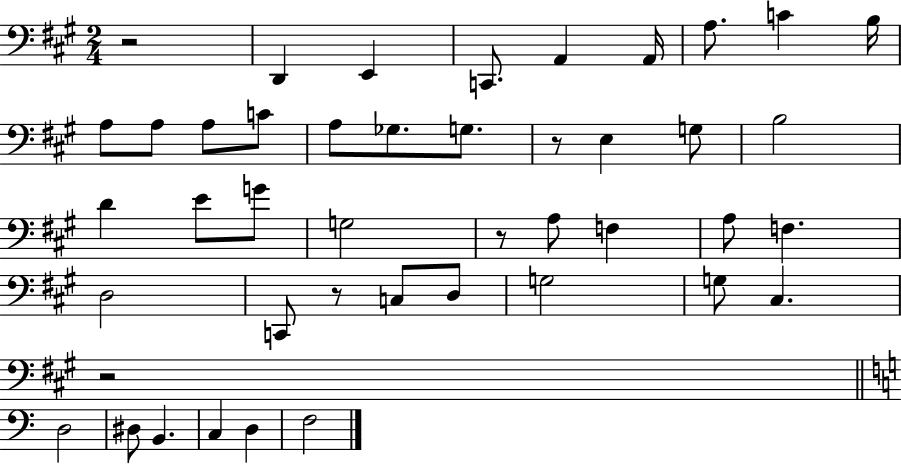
X:1
T:
M:2/4
L:1/8
K:A clef=bass
z4 | D,,2 E,,2 | =C,,3/2 A,,2 A,,/2 | A,3/2 =C2 B,/2 |
A, A, A, =C | A, _G,3/2 =G,3/2 | z E,2 =G, | B,4 |
D2 E =G | =G,4 | z A, =F,2 | A, =F,3 |
D,4 | =C,, z =C, D, | =G,4 | =G, C,3 |
z4 ||
K:Am clef=bass
D,4 | ^D, B,,3 | C,2 D,2 | F,4 |]